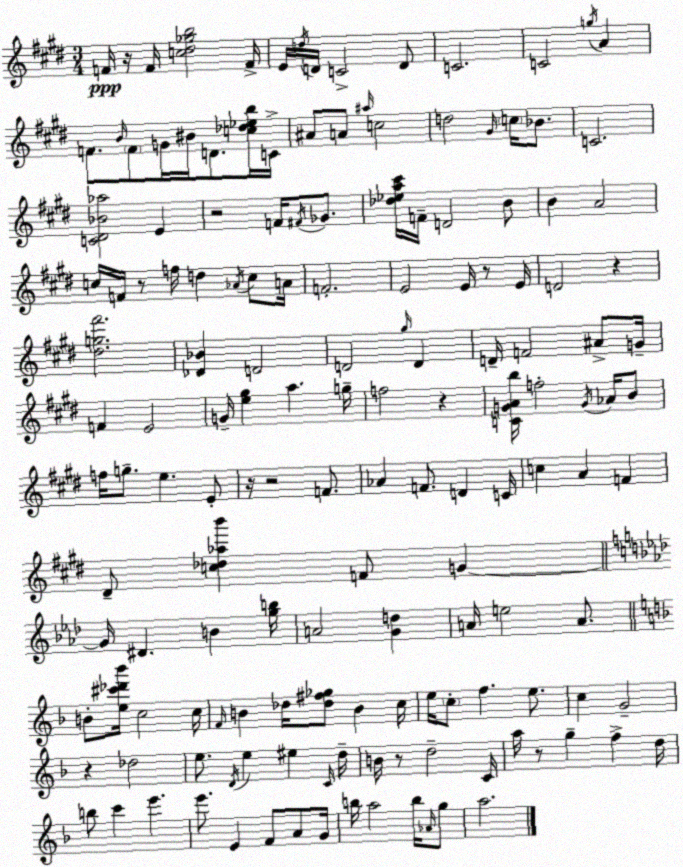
X:1
T:
M:3/4
L:1/8
K:E
!ppp!=F/2 z/2 =F/2 [=cd_gb]4 !accent!=F/2 | E/2 {/=d/2} =D/2 !accent!=C4 =D | =C6 | =C4 {/=g/2} A2 |
=F3/2 {B/2} =F =G/2 ^B/2 =D3/2 [=c_d_e=b]/2 !accent!=C/2 | ^A =A {^a/2} =c4 | =d4 {G/2} =c/2 _B3/2 | =C6 |
[=CD_B_a]4 E2 | z4 =F/2 {/^F/2} _G3/2 | [_d_eac']/2 !tenuto!=F/2 =D4 B | B2 A4 |
=c/2 =F/2 z =f/2 =d2 {/_A/2} =c =A/2 | .=F6 | E4 E/2 z E/2 | =D4 z2 |
[d=gf']6 | [_D_B]2 =D4 | =D4 {g/2} =D2 | !tenuto!=D/2 =F4 !accent!^A !tenuto!=G/2 |
=F2 E4 | !tenuto!=G/2 [e^g]2 a3 !tenuto!=g/2 | =f4 z2 | [=C=GAb]/2 .=f4 {/=G/2} _A/2 B |
=f/2 !tenuto!=g3/2 e3 .E | z/2 z4 =F3/2 | _A2 =F3/2 =D2 =C/2 | =c2 A2 =F2 |
!tenuto!D [=c_d_ab']2 =F =G2- ||
K:Fm
G/2 ^D3 =B2 [g=b]/2 | =A4 [G=d]2 | =A/2 =e4 =A3/2 ||
K:Dm
.=B [e^c'_d'_b']/2 =c4 =c/2 | {F/2} =B2 _d/2 [_d^f_g] =B2 c/2 | e/2 .c f3 e3/2 | c2 !tenuto!G4 |
z2 _d4 | e3/2 {/D/2} e2 ^e2 {C/2} !tenuto!d/2 | =B/2 z !tenuto!d4 C/2 | a/2 z !tenuto!g2 !accent!f2 d/2 |
=b c'2 e'3 | e'3/2 E2 F A G/2 | =b/2 a4 =b/2 {_A/2} g | a6 |]